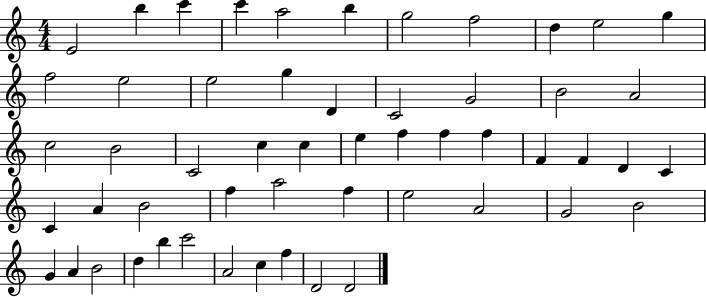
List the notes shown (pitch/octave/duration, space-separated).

E4/h B5/q C6/q C6/q A5/h B5/q G5/h F5/h D5/q E5/h G5/q F5/h E5/h E5/h G5/q D4/q C4/h G4/h B4/h A4/h C5/h B4/h C4/h C5/q C5/q E5/q F5/q F5/q F5/q F4/q F4/q D4/q C4/q C4/q A4/q B4/h F5/q A5/h F5/q E5/h A4/h G4/h B4/h G4/q A4/q B4/h D5/q B5/q C6/h A4/h C5/q F5/q D4/h D4/h